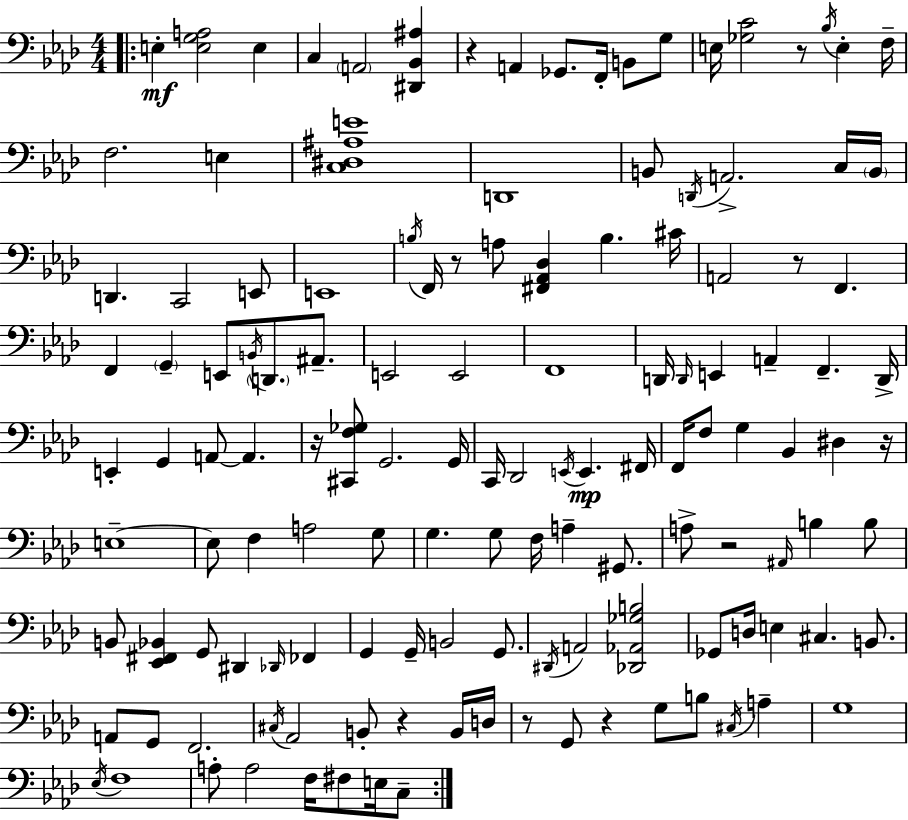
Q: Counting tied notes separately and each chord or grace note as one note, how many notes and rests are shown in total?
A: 133